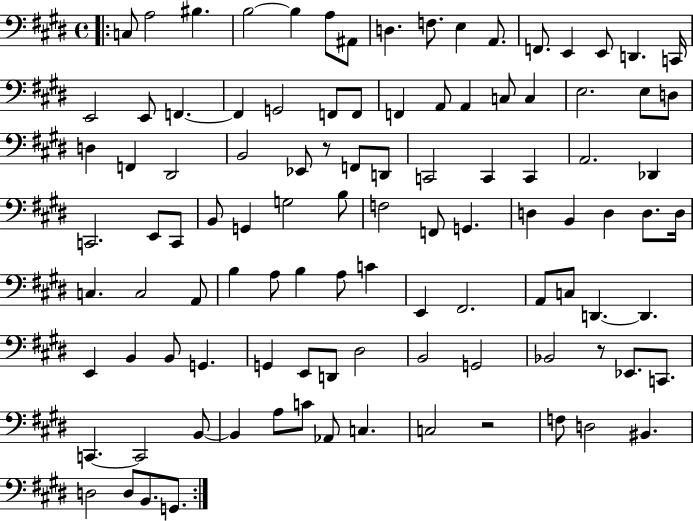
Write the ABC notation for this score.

X:1
T:
M:C
L:1/8
K:E clef=bass
|: =C, A,4 ^B,3 | B,4- B,2 A, ^A,, | =D,3 =F,3/2 E,2 A,,3/2 | =F,,3/2 E,,2 E,, =D,,3 =C,,/2 |
E,,4 E,, =F,,3- | =F,,2 =G,,4 =F,, =F,, | =F,,2 A,, A,,2 =C, =C,2 | E,6 E, =D, |
=D,2 =F,,2 ^D,,4 | B,,4 _E,, z =F,, =D,, | =C,,4 =C,,2 =C,,2 | A,,6 _D,,2 |
=C,,6 E,, =C,, | B,, =G,,2 =G,4 B, | =F,4 =F,, =G,,3 | =D,2 B,,2 =D,2 =D,3/2 =D,/2 |
=C,3 =C,4 A,, | B,2 A, B,2 A, =C2 | E,,2 F,,6 | A,, =C, =D,,3- =D,,3 |
E,,2 B,,2 B,, =G,,3 | =G,,2 E,, =D,, ^D,4 | B,,4 =G,,4 | _B,,4 z _E,,3/2 =C,,3/2 |
=C,,3- =C,,4 B,,- | B,,2 A, =C _A,, =C,3 | =C,4 z4 | =F, =D,4 ^B,,3 |
=D,4 =D, B,,3/2 =G,,3/2 :|